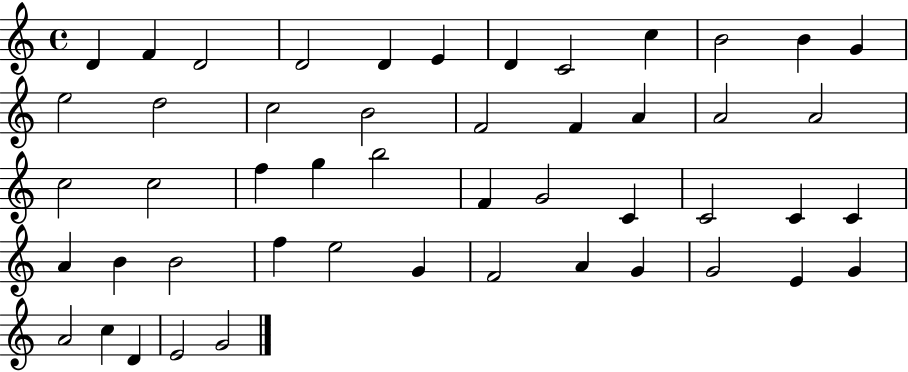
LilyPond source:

{
  \clef treble
  \time 4/4
  \defaultTimeSignature
  \key c \major
  d'4 f'4 d'2 | d'2 d'4 e'4 | d'4 c'2 c''4 | b'2 b'4 g'4 | \break e''2 d''2 | c''2 b'2 | f'2 f'4 a'4 | a'2 a'2 | \break c''2 c''2 | f''4 g''4 b''2 | f'4 g'2 c'4 | c'2 c'4 c'4 | \break a'4 b'4 b'2 | f''4 e''2 g'4 | f'2 a'4 g'4 | g'2 e'4 g'4 | \break a'2 c''4 d'4 | e'2 g'2 | \bar "|."
}